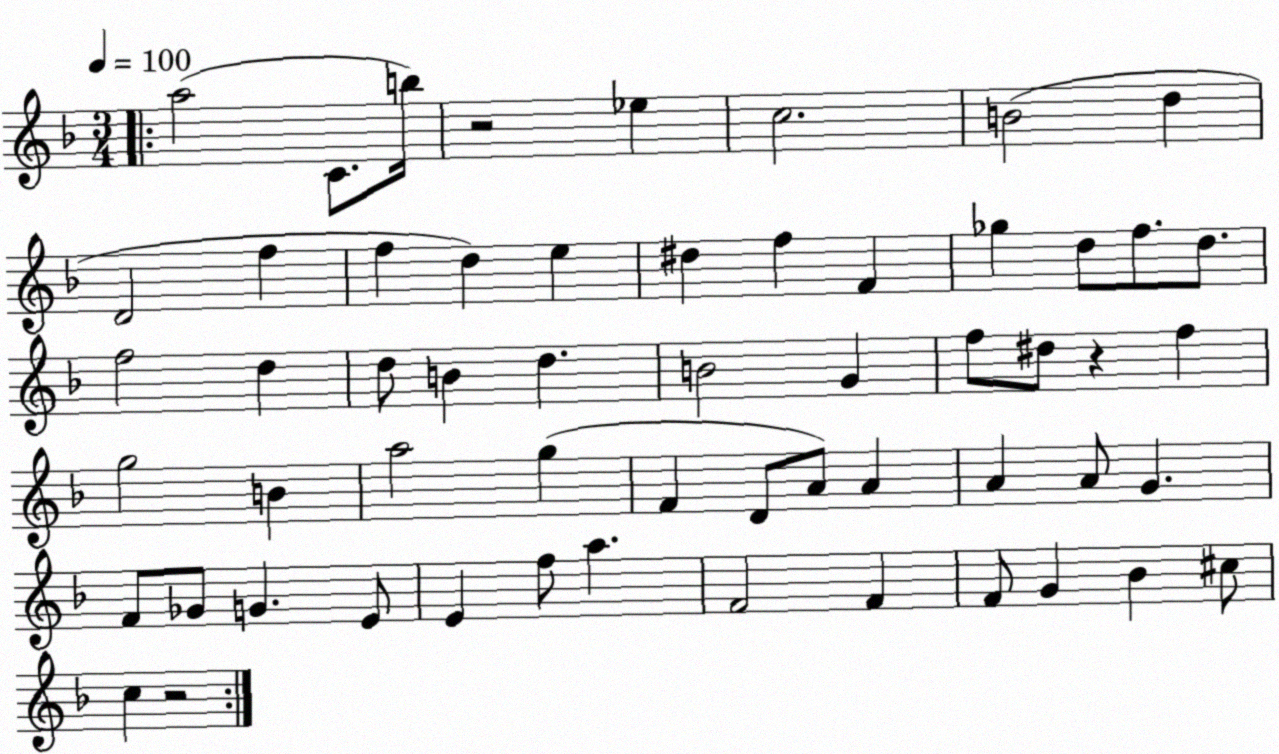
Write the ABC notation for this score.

X:1
T:
M:3/4
L:1/8
Q:1/4=100
K:F
|: (a4 C3/2 =b/2) | z4 _e2 | c6 | (=B4 d2 |
D4 f2 | f2 d2) e2 | ^d2 f2 F2 | _g2 d f3/2 d3/2 |
f4 d2 | d =B2 d3 | =B4 G2 | f ^d z2 f2 |
g4 =B2 | a4 (g2 | F2 D A) A2 | A2 A G3 |
F _G =G3 E | E2 f a3 | F4 F2 | F G2 B2 ^c |
c2 z4 :|